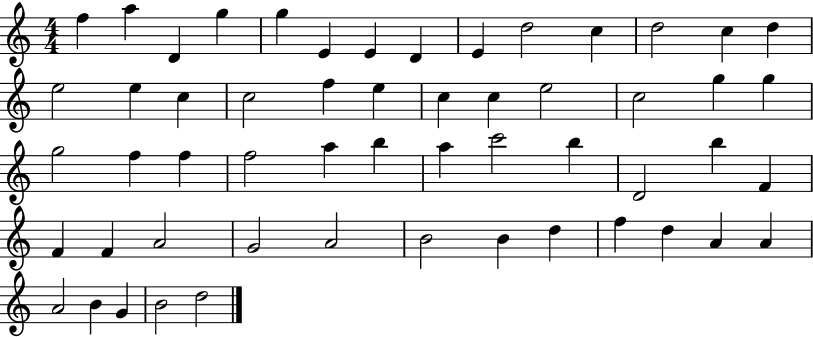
{
  \clef treble
  \numericTimeSignature
  \time 4/4
  \key c \major
  f''4 a''4 d'4 g''4 | g''4 e'4 e'4 d'4 | e'4 d''2 c''4 | d''2 c''4 d''4 | \break e''2 e''4 c''4 | c''2 f''4 e''4 | c''4 c''4 e''2 | c''2 g''4 g''4 | \break g''2 f''4 f''4 | f''2 a''4 b''4 | a''4 c'''2 b''4 | d'2 b''4 f'4 | \break f'4 f'4 a'2 | g'2 a'2 | b'2 b'4 d''4 | f''4 d''4 a'4 a'4 | \break a'2 b'4 g'4 | b'2 d''2 | \bar "|."
}